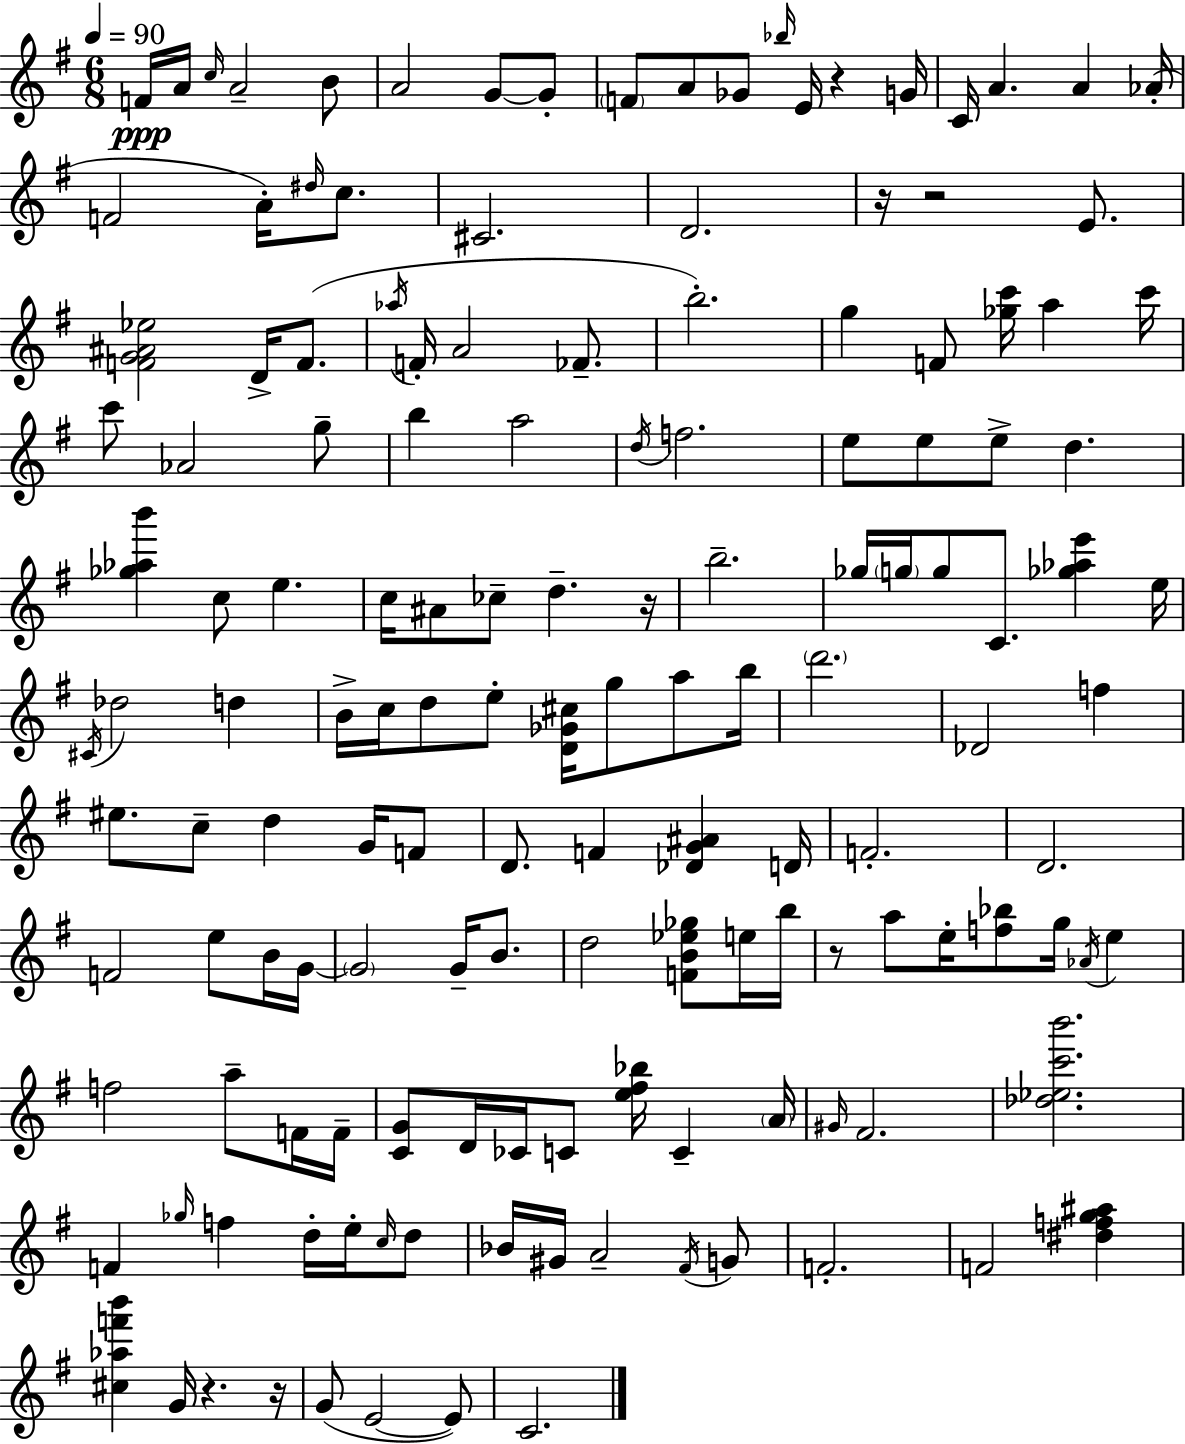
X:1
T:
M:6/8
L:1/8
Q:1/4=90
K:G
!ppp!=F/2 A/2 {c/2} !tenuto!A4 B | A4 G- .G | =F A _G {_b/2} E/2 z2 =G/2 | C/2 A3 A2 (._A/2 |
=F4 .A/2) {^d/2} c3/2 | ^C6 | D6 | z/2 z4 E3/2 |
[=FG^A_e]4 !accent!D/2 (=F3/2 | {/_a/2} .=F/2 =A4 !tenuto!_F3/2 | .b6) | g2 =F [_gc']/2 a2 c'/2 |
c' _A4 !tenuto!g | b2 a4 | {/d/2} =f6 | e e !accent!e d3 |
[_g_ab']2 c e3 | c/2 ^A !tenuto!_c !tenuto!d3 z/2 | !tenuto!b6 | _g/2 =g/2 =g C3/2 [_g_ae']2 e/2 |
{/^C/2} _d4 =d2 | !accent!B/2 c/2 d .e [D_G^c]/2 =g a b/2 | d'6 | _D4 =f2 |
^e3/2 !tenuto!c d2 G/2 =F | D3/2 =F2 [_DG^A]2 =D/2 | .=F6 | D6 |
=F4 e B/2 G/2- | G4 !tenuto!G/2 B3/2 | d4 [=FB_e_g] =e/2 b/2 | z a .e/2 [=f_b] g/2 {/_A/2} e2 |
=f4 !tenuto!a =F/2 !tenuto!=F/2 | [CG] D/2 _C/2 =C [ef_b]/2 !tenuto!=C2 A/2 | {^G/2} F6 | [_d_ec'b']6 |
=F2 {_g/2} =f2 .d/2 .e/2 {c/2} d | _B/2 ^G/2 !tenuto!A4 {/F/2} =G | .=F6 | =F4 [^d=fg^a]2 |
[^c_a=f'b']2 G/2 z3 z/2 | (G E4- E) | C6 |]